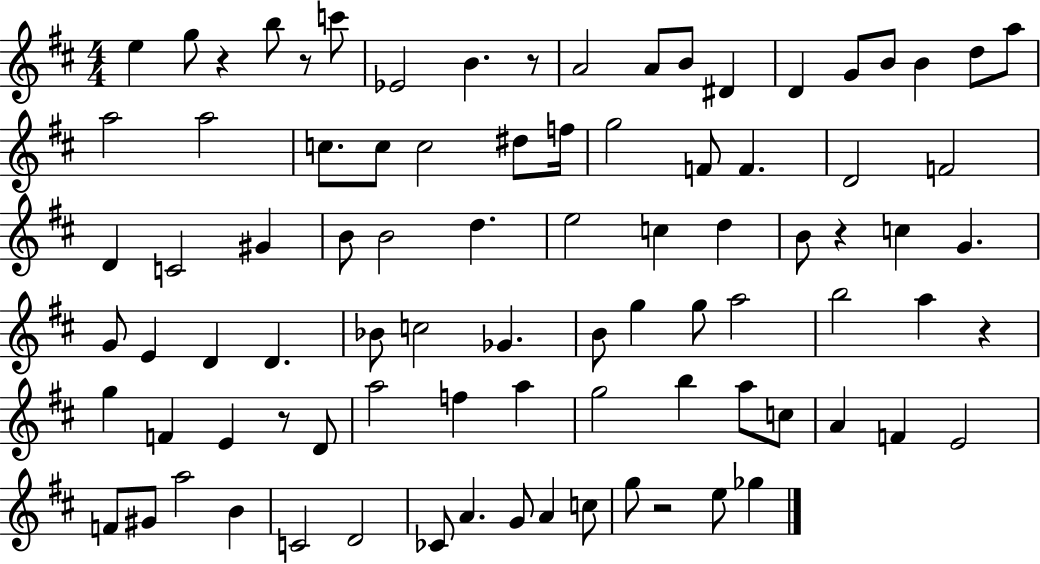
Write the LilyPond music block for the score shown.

{
  \clef treble
  \numericTimeSignature
  \time 4/4
  \key d \major
  e''4 g''8 r4 b''8 r8 c'''8 | ees'2 b'4. r8 | a'2 a'8 b'8 dis'4 | d'4 g'8 b'8 b'4 d''8 a''8 | \break a''2 a''2 | c''8. c''8 c''2 dis''8 f''16 | g''2 f'8 f'4. | d'2 f'2 | \break d'4 c'2 gis'4 | b'8 b'2 d''4. | e''2 c''4 d''4 | b'8 r4 c''4 g'4. | \break g'8 e'4 d'4 d'4. | bes'8 c''2 ges'4. | b'8 g''4 g''8 a''2 | b''2 a''4 r4 | \break g''4 f'4 e'4 r8 d'8 | a''2 f''4 a''4 | g''2 b''4 a''8 c''8 | a'4 f'4 e'2 | \break f'8 gis'8 a''2 b'4 | c'2 d'2 | ces'8 a'4. g'8 a'4 c''8 | g''8 r2 e''8 ges''4 | \break \bar "|."
}